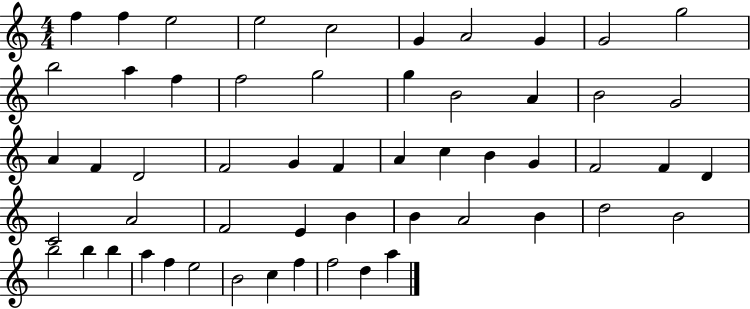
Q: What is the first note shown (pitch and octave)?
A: F5